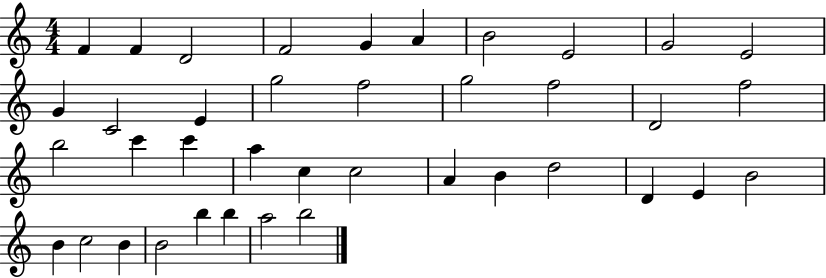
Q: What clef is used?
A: treble